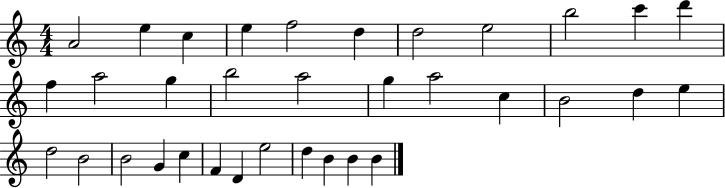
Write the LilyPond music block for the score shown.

{
  \clef treble
  \numericTimeSignature
  \time 4/4
  \key c \major
  a'2 e''4 c''4 | e''4 f''2 d''4 | d''2 e''2 | b''2 c'''4 d'''4 | \break f''4 a''2 g''4 | b''2 a''2 | g''4 a''2 c''4 | b'2 d''4 e''4 | \break d''2 b'2 | b'2 g'4 c''4 | f'4 d'4 e''2 | d''4 b'4 b'4 b'4 | \break \bar "|."
}